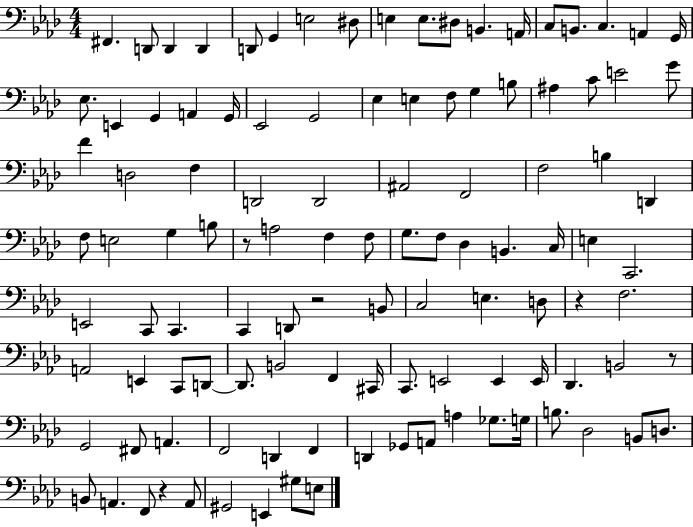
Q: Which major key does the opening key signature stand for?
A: Ab major